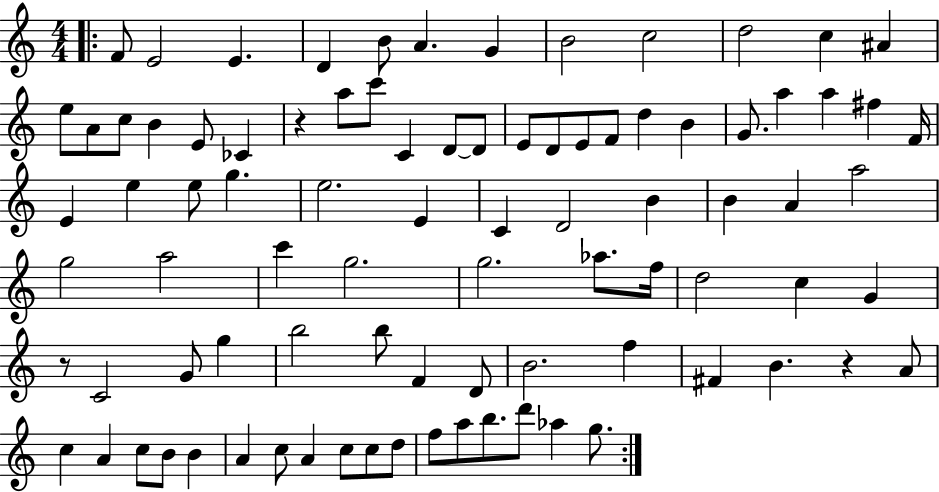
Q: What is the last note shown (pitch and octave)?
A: G5